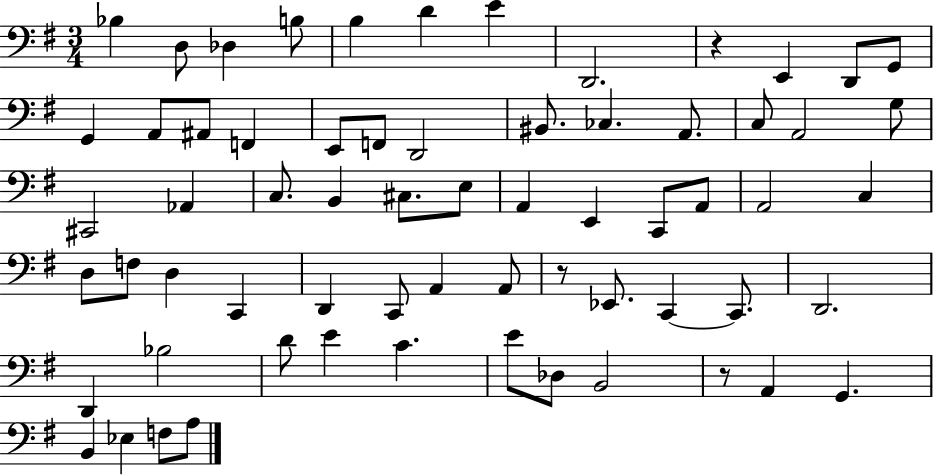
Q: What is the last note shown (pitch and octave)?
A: A3